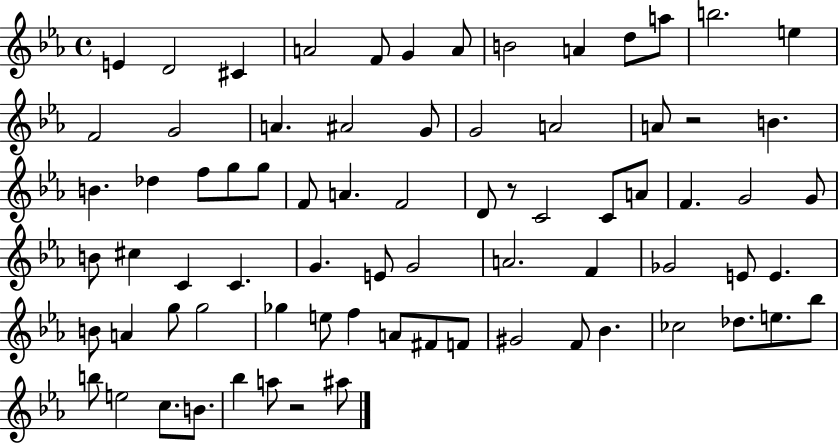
{
  \clef treble
  \time 4/4
  \defaultTimeSignature
  \key ees \major
  e'4 d'2 cis'4 | a'2 f'8 g'4 a'8 | b'2 a'4 d''8 a''8 | b''2. e''4 | \break f'2 g'2 | a'4. ais'2 g'8 | g'2 a'2 | a'8 r2 b'4. | \break b'4. des''4 f''8 g''8 g''8 | f'8 a'4. f'2 | d'8 r8 c'2 c'8 a'8 | f'4. g'2 g'8 | \break b'8 cis''4 c'4 c'4. | g'4. e'8 g'2 | a'2. f'4 | ges'2 e'8 e'4. | \break b'8 a'4 g''8 g''2 | ges''4 e''8 f''4 a'8 fis'8 f'8 | gis'2 f'8 bes'4. | ces''2 des''8. e''8. bes''8 | \break b''8 e''2 c''8. b'8. | bes''4 a''8 r2 ais''8 | \bar "|."
}